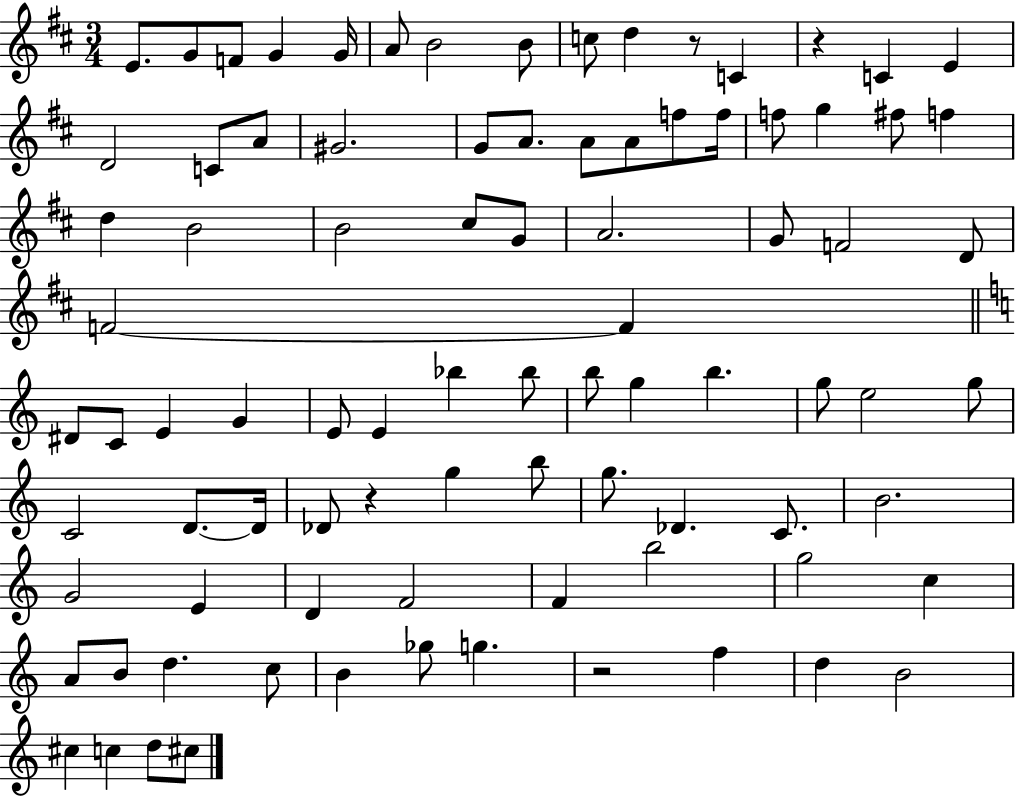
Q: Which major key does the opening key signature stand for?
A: D major